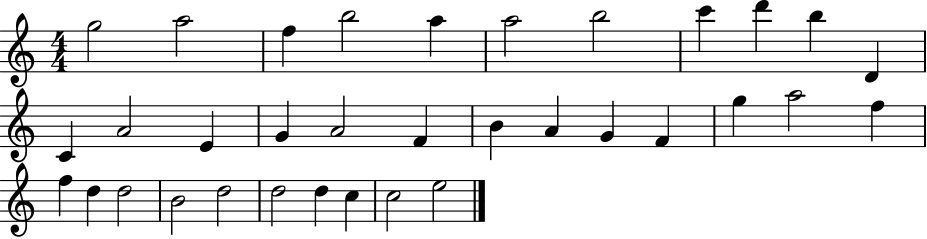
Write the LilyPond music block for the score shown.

{
  \clef treble
  \numericTimeSignature
  \time 4/4
  \key c \major
  g''2 a''2 | f''4 b''2 a''4 | a''2 b''2 | c'''4 d'''4 b''4 d'4 | \break c'4 a'2 e'4 | g'4 a'2 f'4 | b'4 a'4 g'4 f'4 | g''4 a''2 f''4 | \break f''4 d''4 d''2 | b'2 d''2 | d''2 d''4 c''4 | c''2 e''2 | \break \bar "|."
}